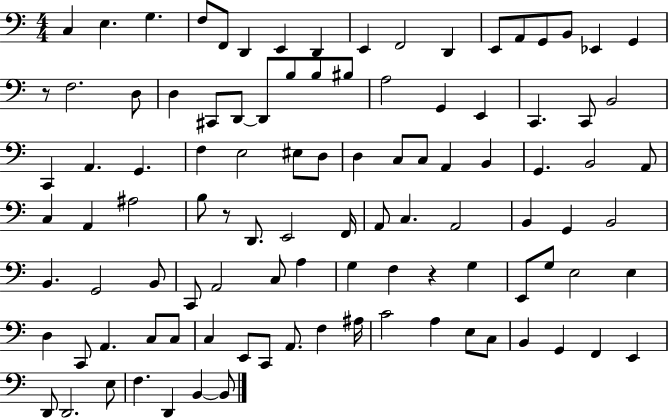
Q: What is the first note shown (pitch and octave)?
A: C3